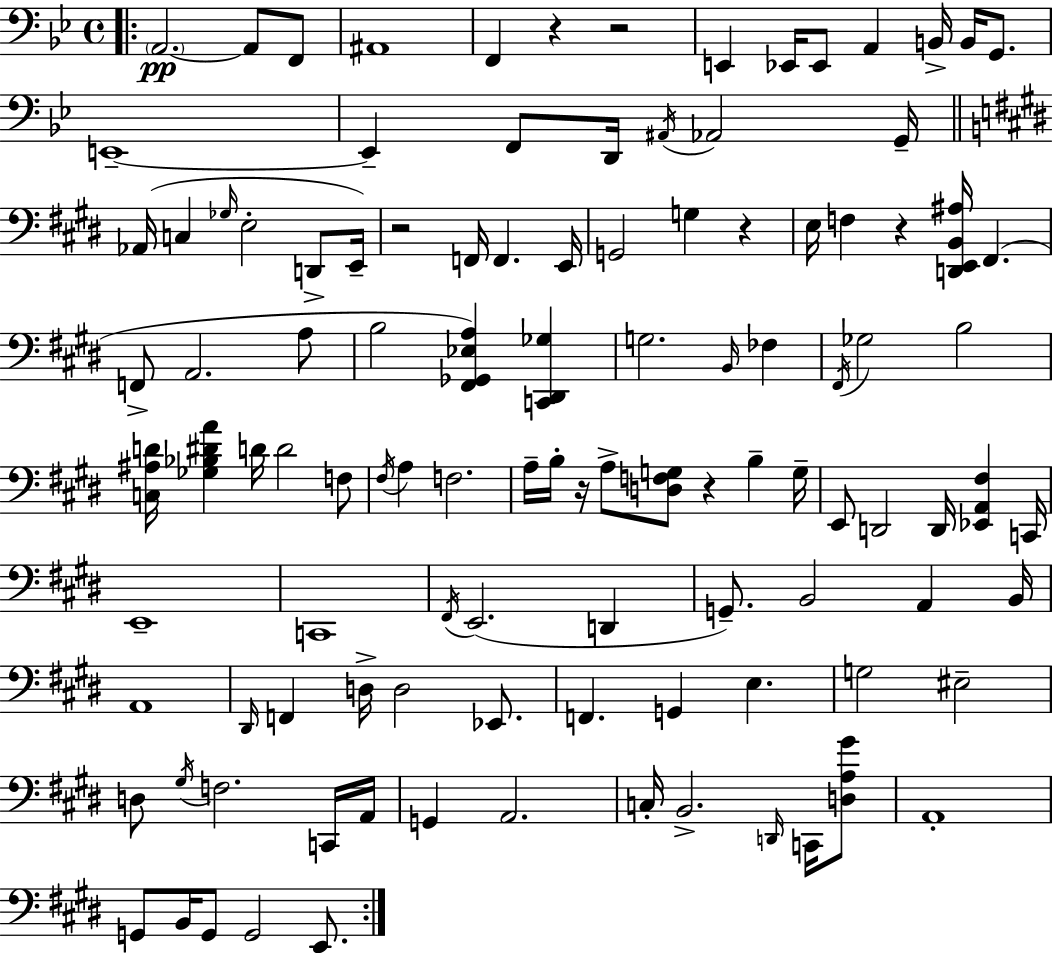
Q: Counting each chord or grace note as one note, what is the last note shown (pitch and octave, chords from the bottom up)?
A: E2